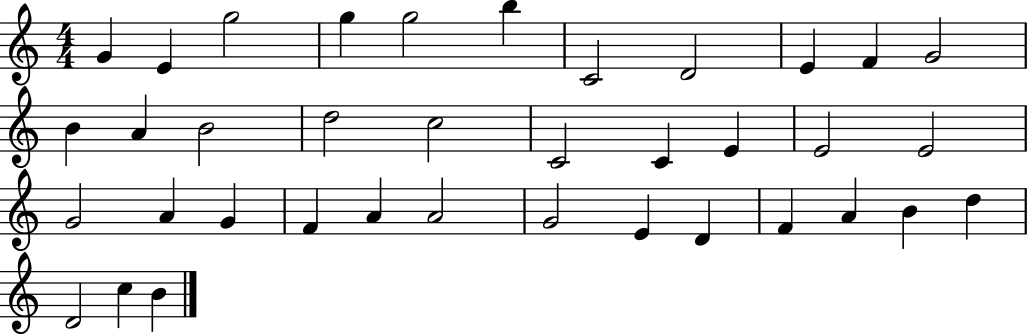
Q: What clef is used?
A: treble